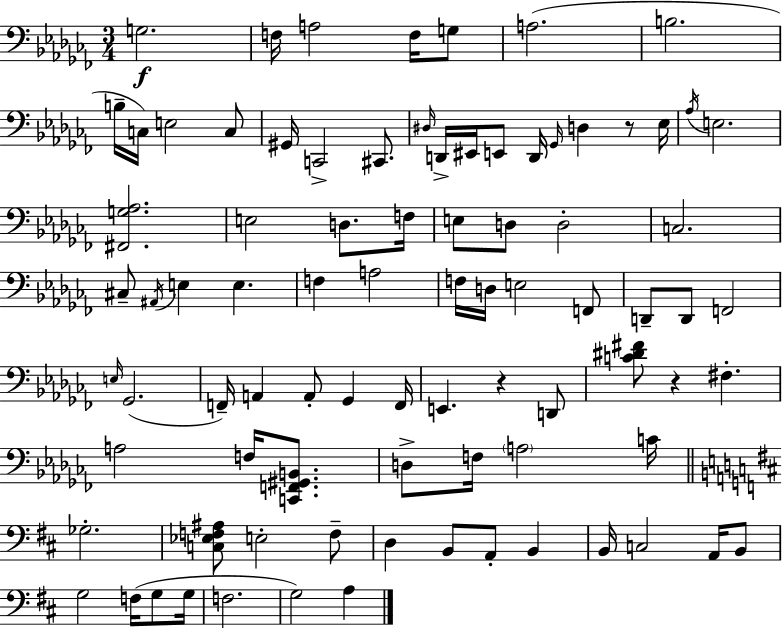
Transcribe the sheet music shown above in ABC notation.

X:1
T:
M:3/4
L:1/8
K:Abm clef=bass
!f!=G,6 | =F,/2 =A,4 =F,/2 =G, | (=A,6 | =B,6 |
!tenuto!=B,/2 =C,/2) =E,4 =C, | ^G,,/2 !accent!=C,,4 ^C,,3/2 | {^D,/2} !accent!=D,,/2 ^E,,/2 =E,, =D,,/2 {G,,/2} =D,2 z _E,/2 | {/A,/2} =E,6 |
[^F,,=G,A,]6 | =E,4 =D,3/2 =F,/2 | =E, =D, .=D,4 | =C,6 |
!tenuto!^C, {/^A,,/2} =E,2 =E,3 | =F,2 =A,4 | =F,/2 =D,/2 =E,4 =F,, | !tenuto!=D,, =D,, =F,,4 |
{=E,/2} (G,,6 | !tenuto!=F,,/2) =A,,2 .=A,, G,,2 =F,,/2 | =E,,3 z2 =D,, | [=C^D^F] z2 .^F,3 |
=A,4 =F,/2 [=C,,=F,,^G,,=B,,]3/2 | !accent!=D, =F,/2 =A,4 =C/2 ||
K:D clef=bass
._G,6 | [=C,_E,=F,^A,] .=E,4 !tenuto!=F, | D,2 B,, .A,, B,,2 | B,,/2 =C,4 A,,/2 B,, |
G,4 (=F,/2 G, G,/2 | =F,6 | G,4) A,2 |]